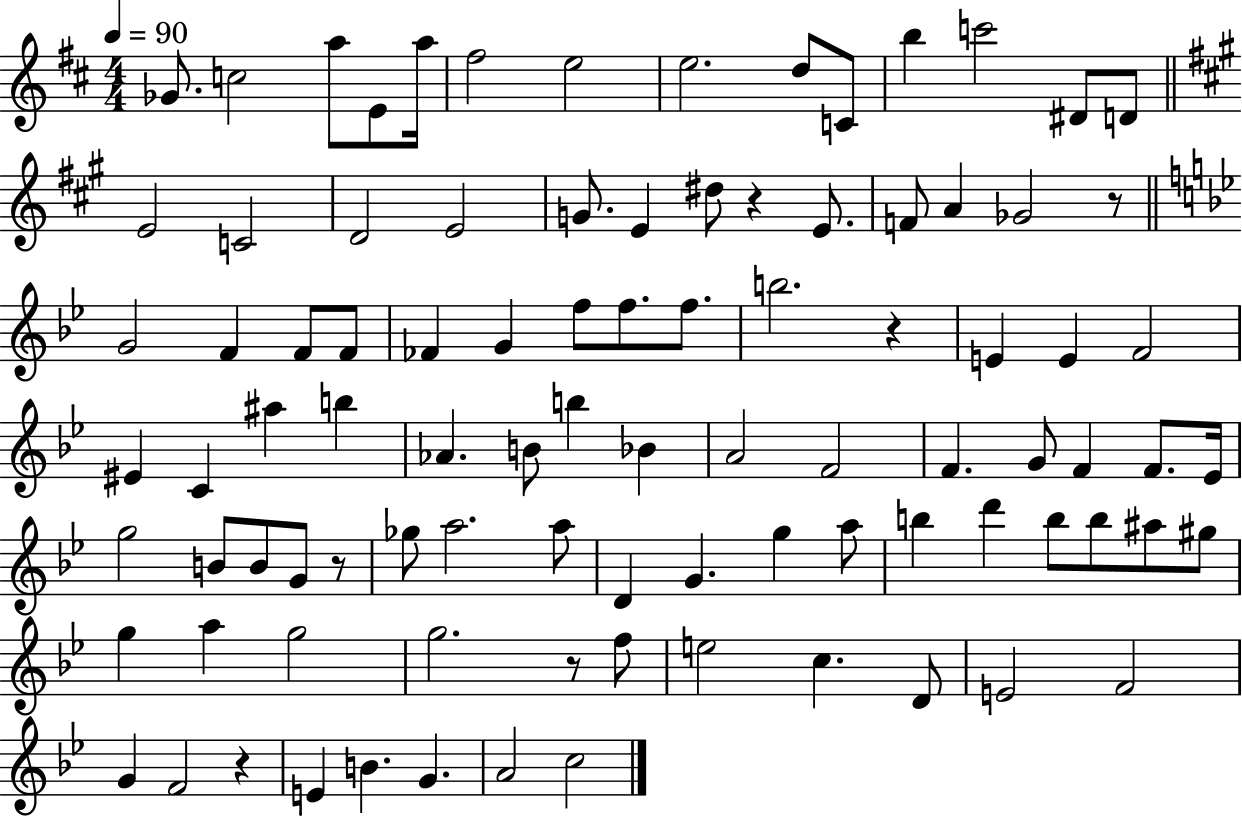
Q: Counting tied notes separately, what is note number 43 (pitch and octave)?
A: Ab4